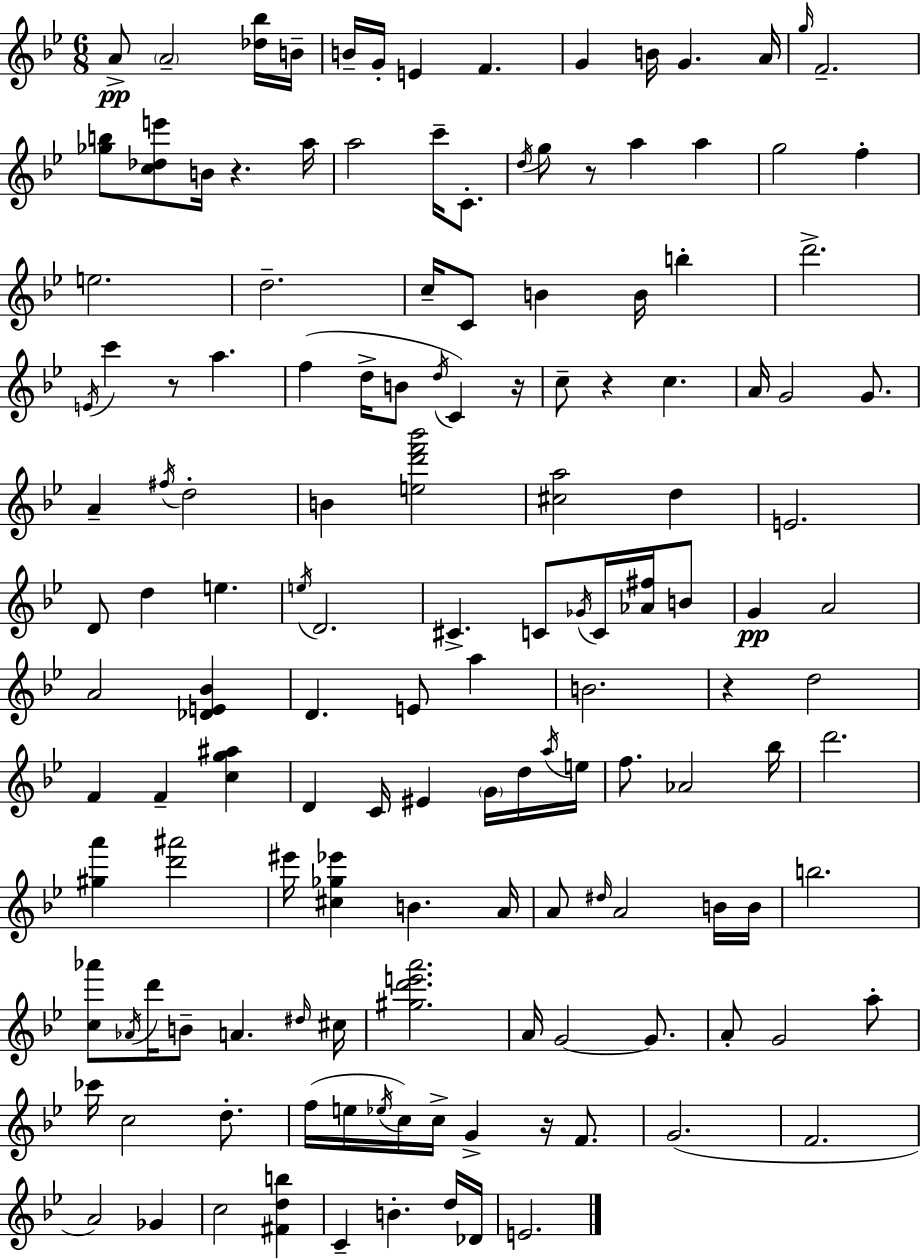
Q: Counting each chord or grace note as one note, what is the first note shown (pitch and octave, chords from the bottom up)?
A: A4